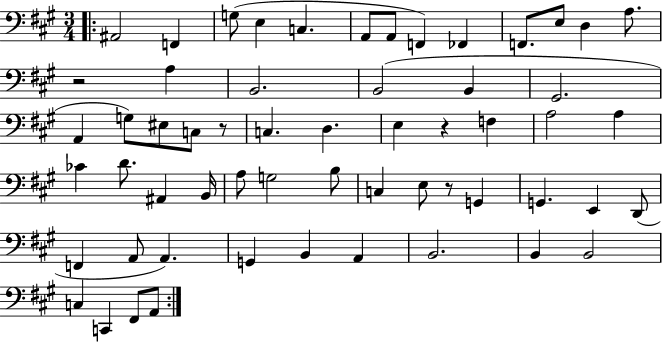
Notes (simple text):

A#2/h F2/q G3/e E3/q C3/q. A2/e A2/e F2/q Fb2/q F2/e. E3/e D3/q A3/e. R/h A3/q B2/h. B2/h B2/q G#2/h. A2/q G3/e E#3/e C3/e R/e C3/q. D3/q. E3/q R/q F3/q A3/h A3/q Cb4/q D4/e. A#2/q B2/s A3/e G3/h B3/e C3/q E3/e R/e G2/q G2/q. E2/q D2/e F2/q A2/e A2/q. G2/q B2/q A2/q B2/h. B2/q B2/h C3/q C2/q F#2/e A2/e